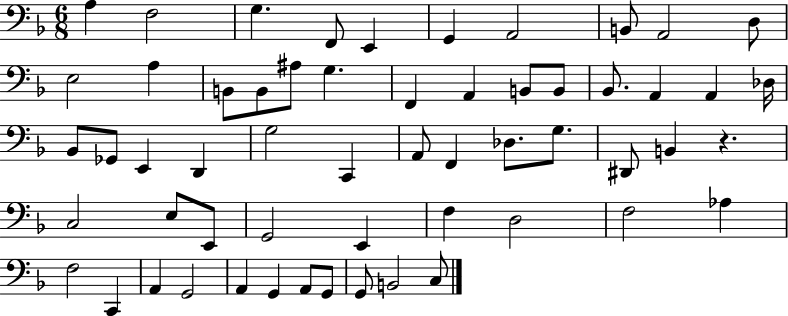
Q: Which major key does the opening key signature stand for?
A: F major